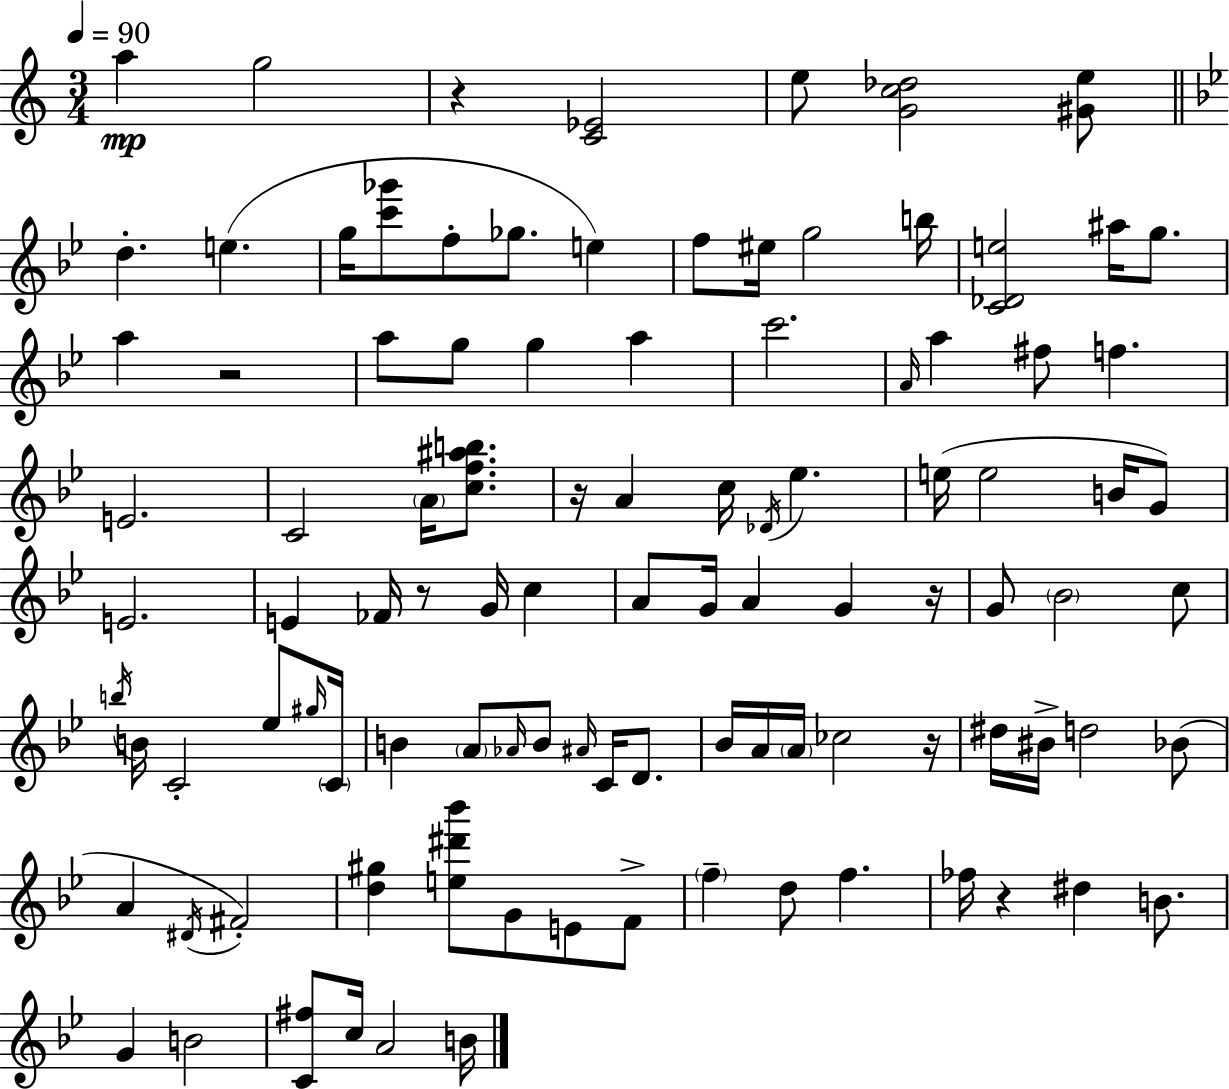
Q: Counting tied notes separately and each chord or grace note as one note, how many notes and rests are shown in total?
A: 102